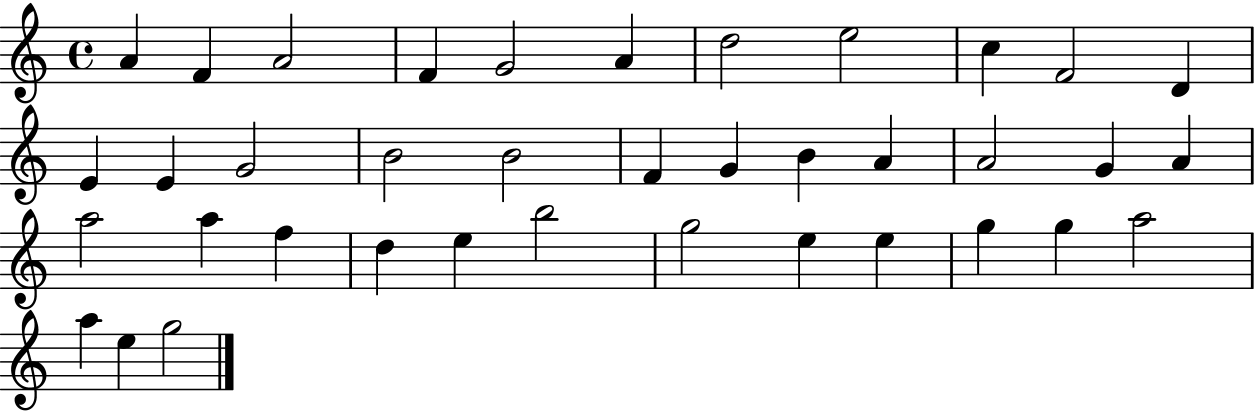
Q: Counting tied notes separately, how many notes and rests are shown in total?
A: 38